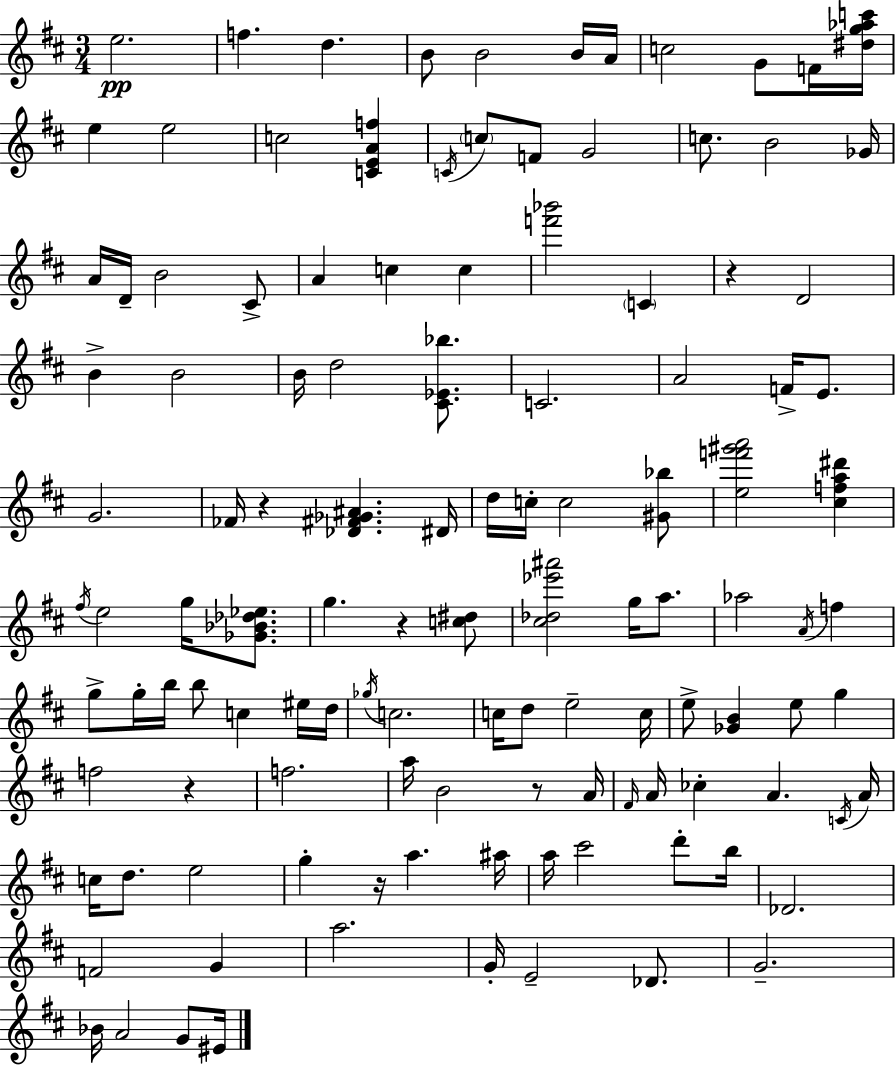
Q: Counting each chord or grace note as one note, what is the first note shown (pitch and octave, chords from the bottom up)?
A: E5